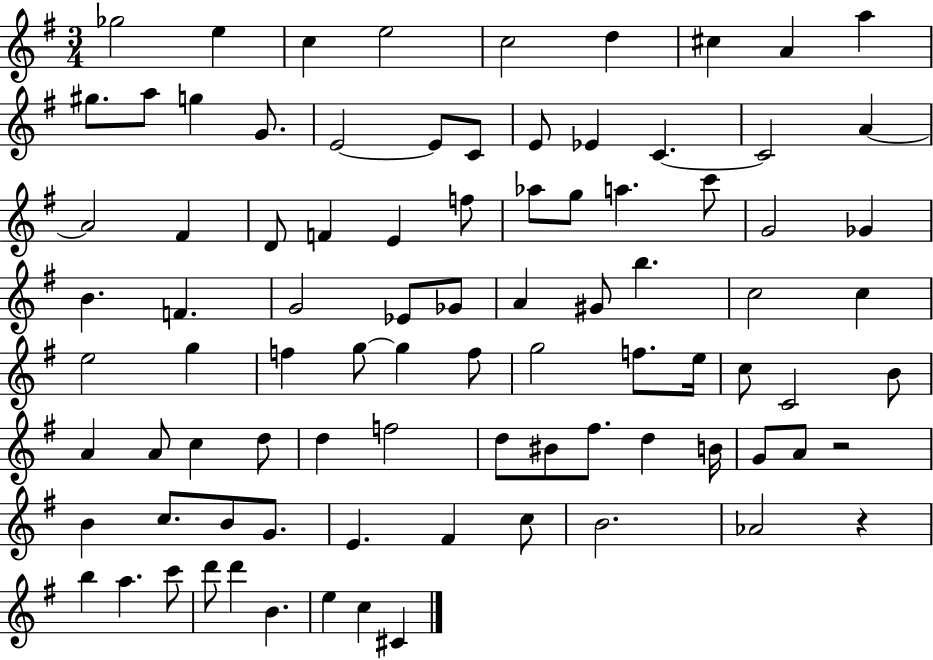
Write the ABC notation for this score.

X:1
T:
M:3/4
L:1/8
K:G
_g4 e2 | c2 e4 | c4 d2 | ^c2 A2 a2 |
^g3/2 a =g2 =G3/2 | E4- E C | E _E2 C3- | C4 A2- |
A4 F2 | D =F2 E2 =f | _a g =a3 c' | G4 _G2 |
B3 =F3 | G4 _E _G | A2 ^G b3 | c4 c2 |
e4 g2 | =f2 g- g2 =f | g4 =f3/2 e/2 | c C4 B |
A2 A c2 d | d2 =f4 | d ^B f3/2 d2 =B/2 | G A z4 |
B2 c3/2 B G3/2 | E3 F2 c | B6 | _A4 z2 |
b2 a3 c' | d' d'2 B3 | e2 c2 ^C2 |]